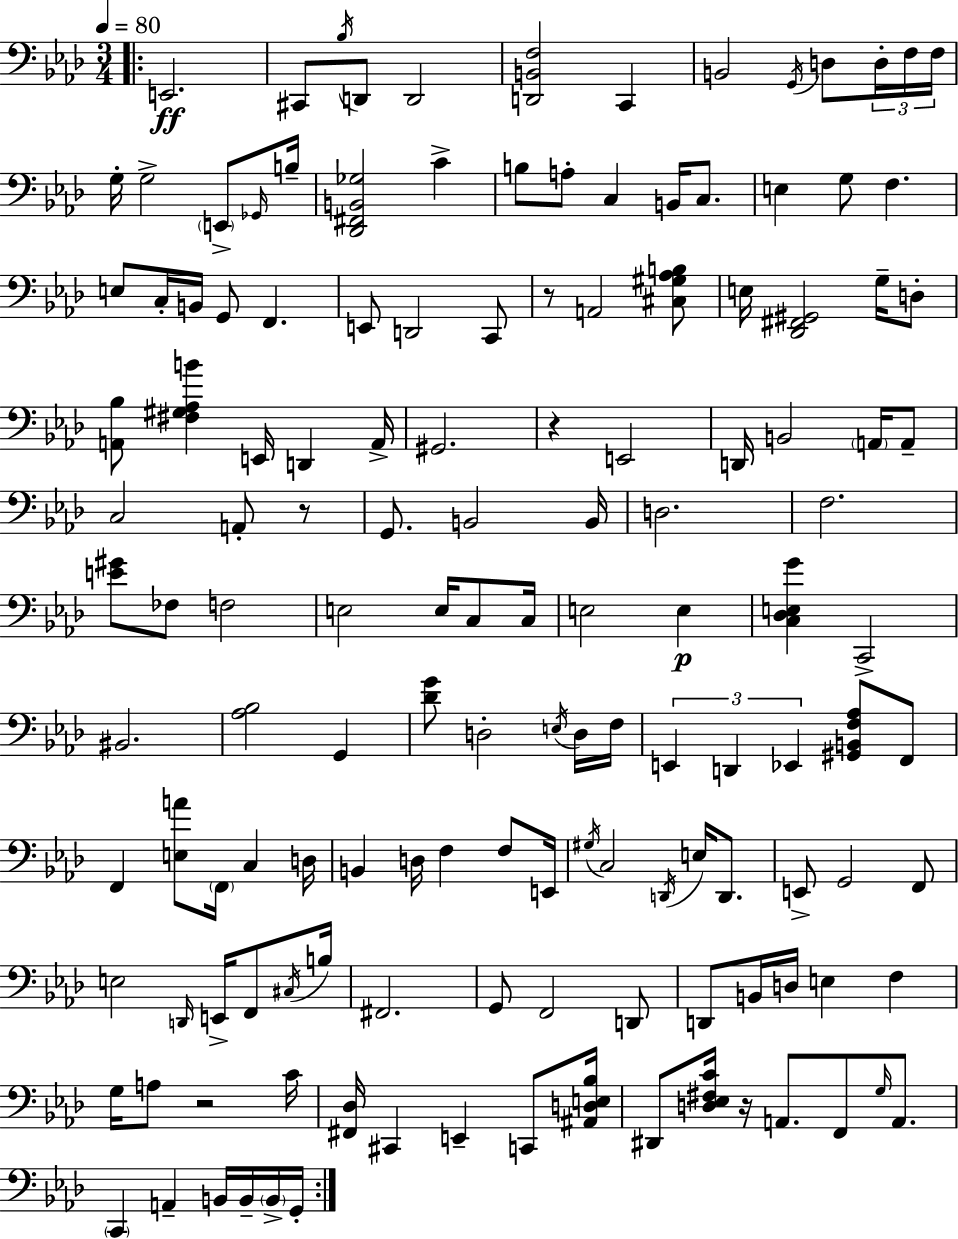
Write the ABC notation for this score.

X:1
T:
M:3/4
L:1/8
Q:1/4=80
K:Fm clef=bass
|: !ff!=E,,6 | ^C,, {/B,/2} =D,, =D,,4 | [=D,,=B,,F,]4 C,,2 | =B,,4 {/G,,/2} =D, (3.=D,/2 F,/2 F,/2 |
.G,/2 !accent!G,4 !accent!=E,, {_G,,/2} !tenuto!=B,/2 | [D,,^F,,=B,,_G,]4 !accent!C2 | =B, .=A, C,2 =B,,/2 C,3/2 | =E,2 G, F,3 |
=E, .C,/2 =B,,/2 G,, F,,3 | =E,, =D,,4 C,, | z =A,,4 [^C,^G,_A,=B,] | =E,/2 [D,,^F,,^G,,]4 !tenuto!=G,/2 .=D, |
[=A,,B,] [^F,^G,_A,=B]2 =E,,/2 =D,,2 !accent!=A,,/2 | ^G,,6 | z2 =E,,4 | =D,,/2 =B,,4 =A,,/2 !tenuto!=A,, |
C,4 .=A,, z | G,,3/2 =B,,4 =B,,/2 | =D,6 | F,6 |
[=E^G] _F, =F,4 | =E,4 =E,/2 C, C,/2 | =E,4 !p!=E,2 | [C,D,=E,G]2 !accent!C,,4 |
^B,,6 | [A,B,]4 G,,2 | [DG] .=D,4 {/=E,/2} =D,/2 F,/2 | (3=E,,2 =D,,2 _E,,2 [^G,,=B,,F,A,] F,, |
F,,2 [=E,=A] F,,/2 C,2 =D,/2 | =B,,2 =D,/2 F,2 F, =E,,/2 | {/^G,/2} C,4 {/=D,,/2} =E,/2 =D,,3/2 | !accent!=E,, G,,4 F,, |
=E,4 {=D,,/2} !accent!=E,,/2 F,, {/^C,/2} =B,/2 | ^F,,6 | G,, F,,4 =D,, | =D,, =B,,/2 =D,/2 =E,2 F,2 |
G,/2 =A, z4 C/2 | [^F,,D,]/2 ^C,,2 !tenuto!=E,,2 =C,, [^A,,=D,=E,B,]/2 | ^D,, [=D,E,^F,C]/2 z/2 =A,,3/2 =F,, {G,/2} =A,,3/2 | C,,2 !tenuto!=A,,2 =B,,/2 !tenuto!=B,,/2 !accent!=B,,/2 .G,,/2 :|